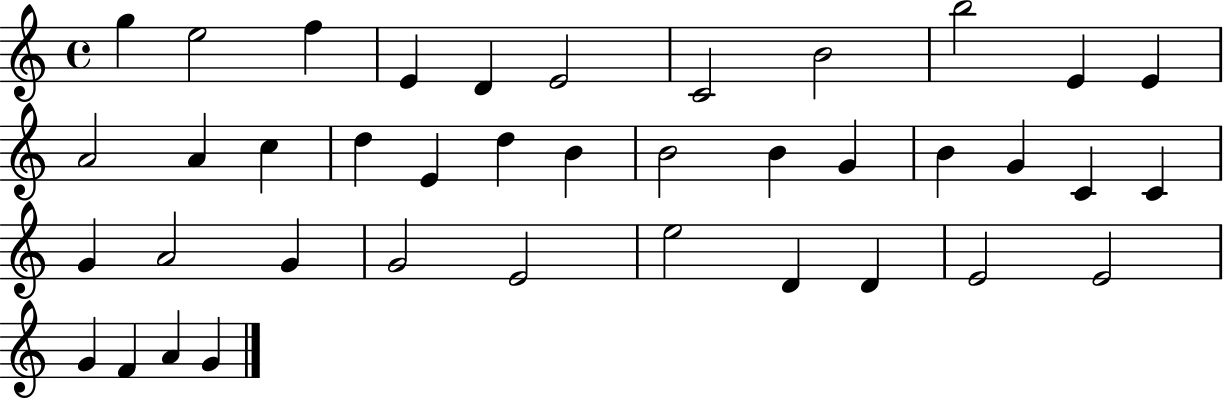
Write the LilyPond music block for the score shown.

{
  \clef treble
  \time 4/4
  \defaultTimeSignature
  \key c \major
  g''4 e''2 f''4 | e'4 d'4 e'2 | c'2 b'2 | b''2 e'4 e'4 | \break a'2 a'4 c''4 | d''4 e'4 d''4 b'4 | b'2 b'4 g'4 | b'4 g'4 c'4 c'4 | \break g'4 a'2 g'4 | g'2 e'2 | e''2 d'4 d'4 | e'2 e'2 | \break g'4 f'4 a'4 g'4 | \bar "|."
}